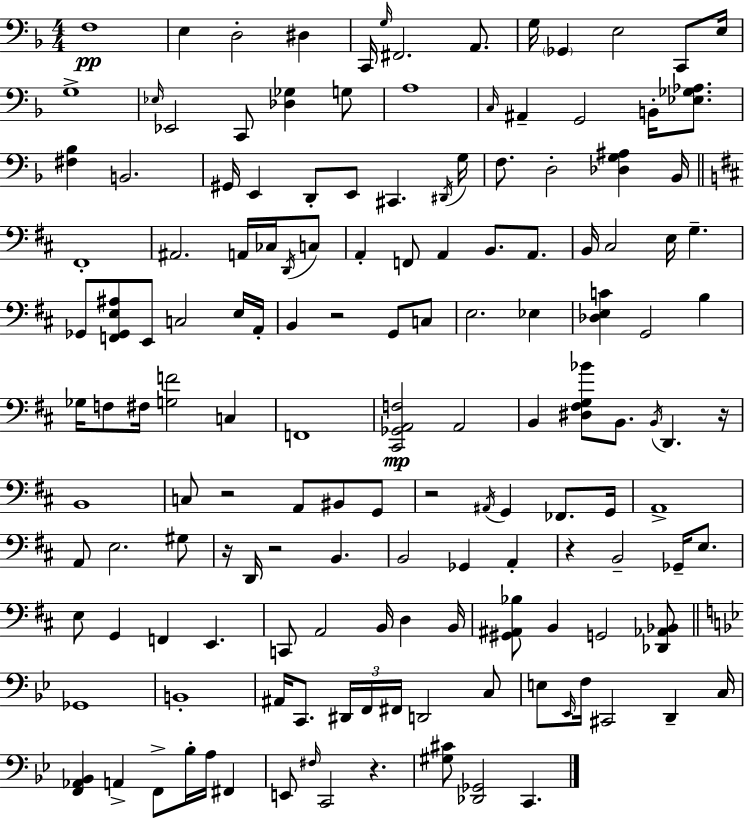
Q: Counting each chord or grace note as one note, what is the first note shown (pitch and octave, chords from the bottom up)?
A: F3